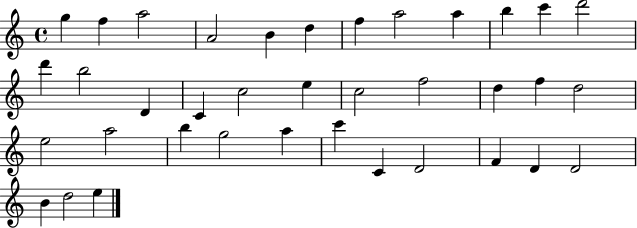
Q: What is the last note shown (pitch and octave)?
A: E5